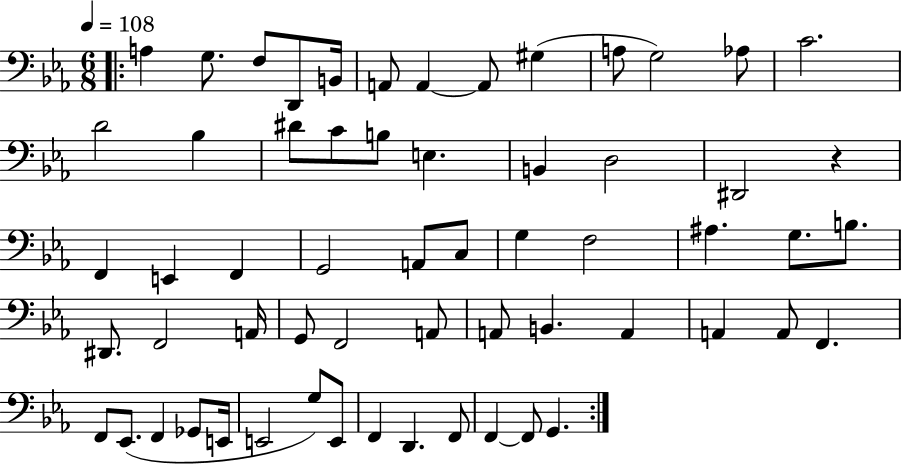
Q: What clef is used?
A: bass